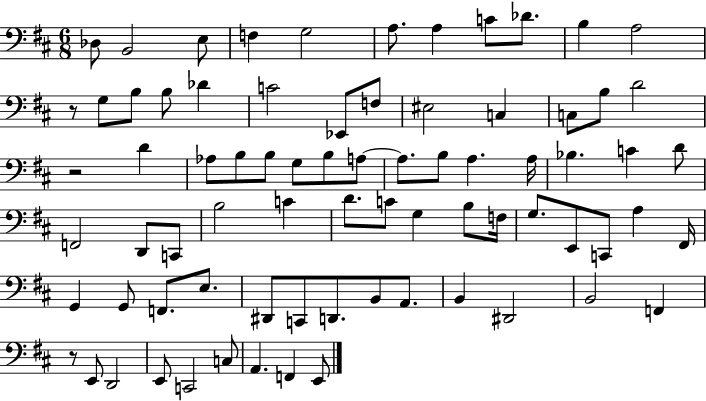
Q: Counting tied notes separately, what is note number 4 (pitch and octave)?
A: F3